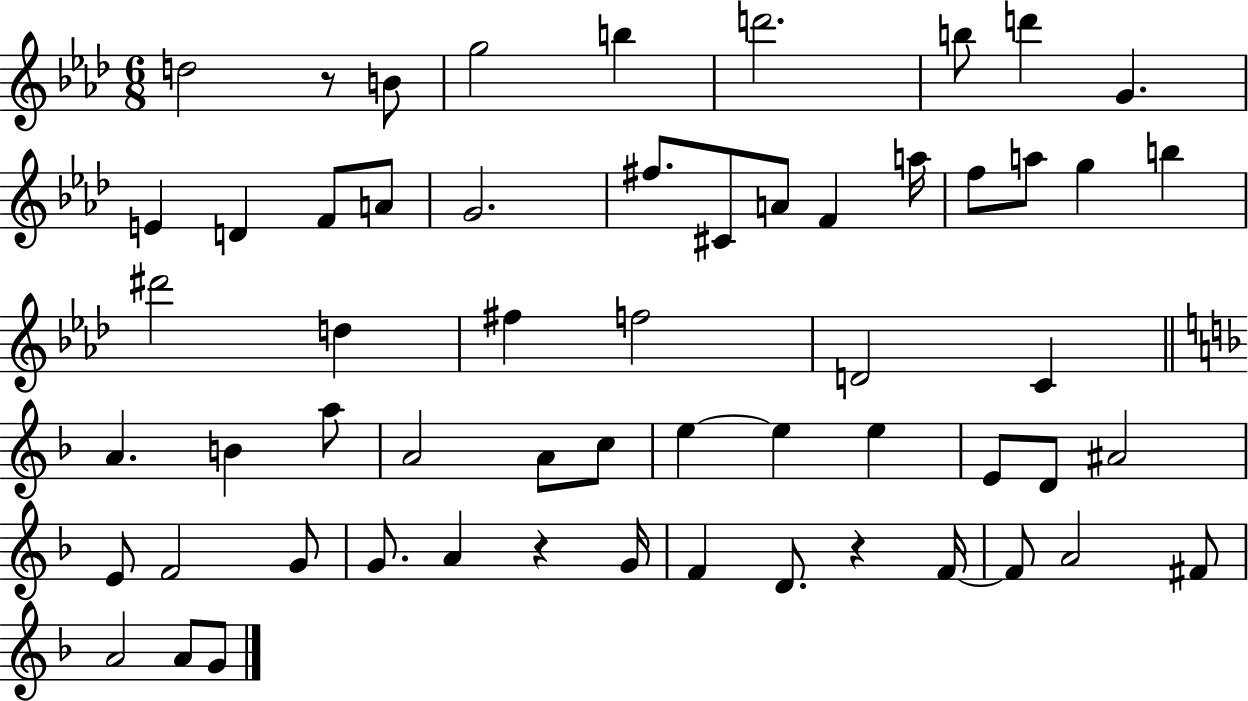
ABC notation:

X:1
T:
M:6/8
L:1/8
K:Ab
=d4 z =B | g4 =b2 | =d'6 | =b =d'2 G3 |
=E2 =D2 F =A | G6 | ^f3/2 ^C =A =F2 =a/2 | f =a g2 =b2 |
^d'4 =d2 | ^f2 =f4 | =D4 C2 ||
K:F
A3 =B2 a | A4 A c | e2- e2 e2 | E D ^A4 |
E F4 G | G3/2 A2 z2 G/2 | F2 D3/2 z2 F/2- | F A4 ^F |
A4 A G |]